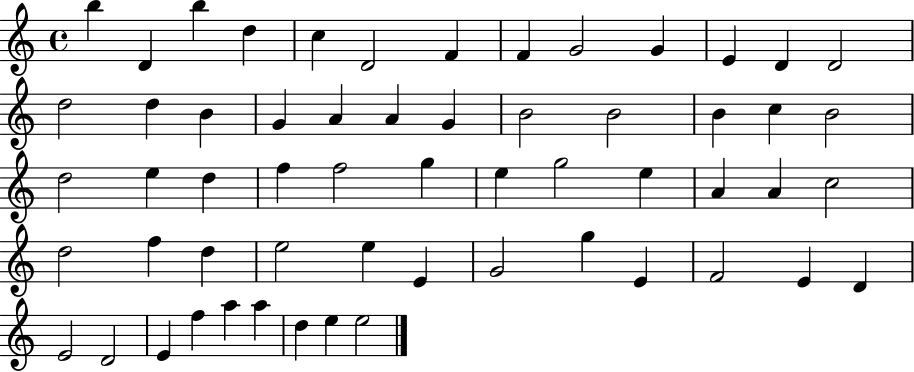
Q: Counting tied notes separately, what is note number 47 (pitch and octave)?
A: F4